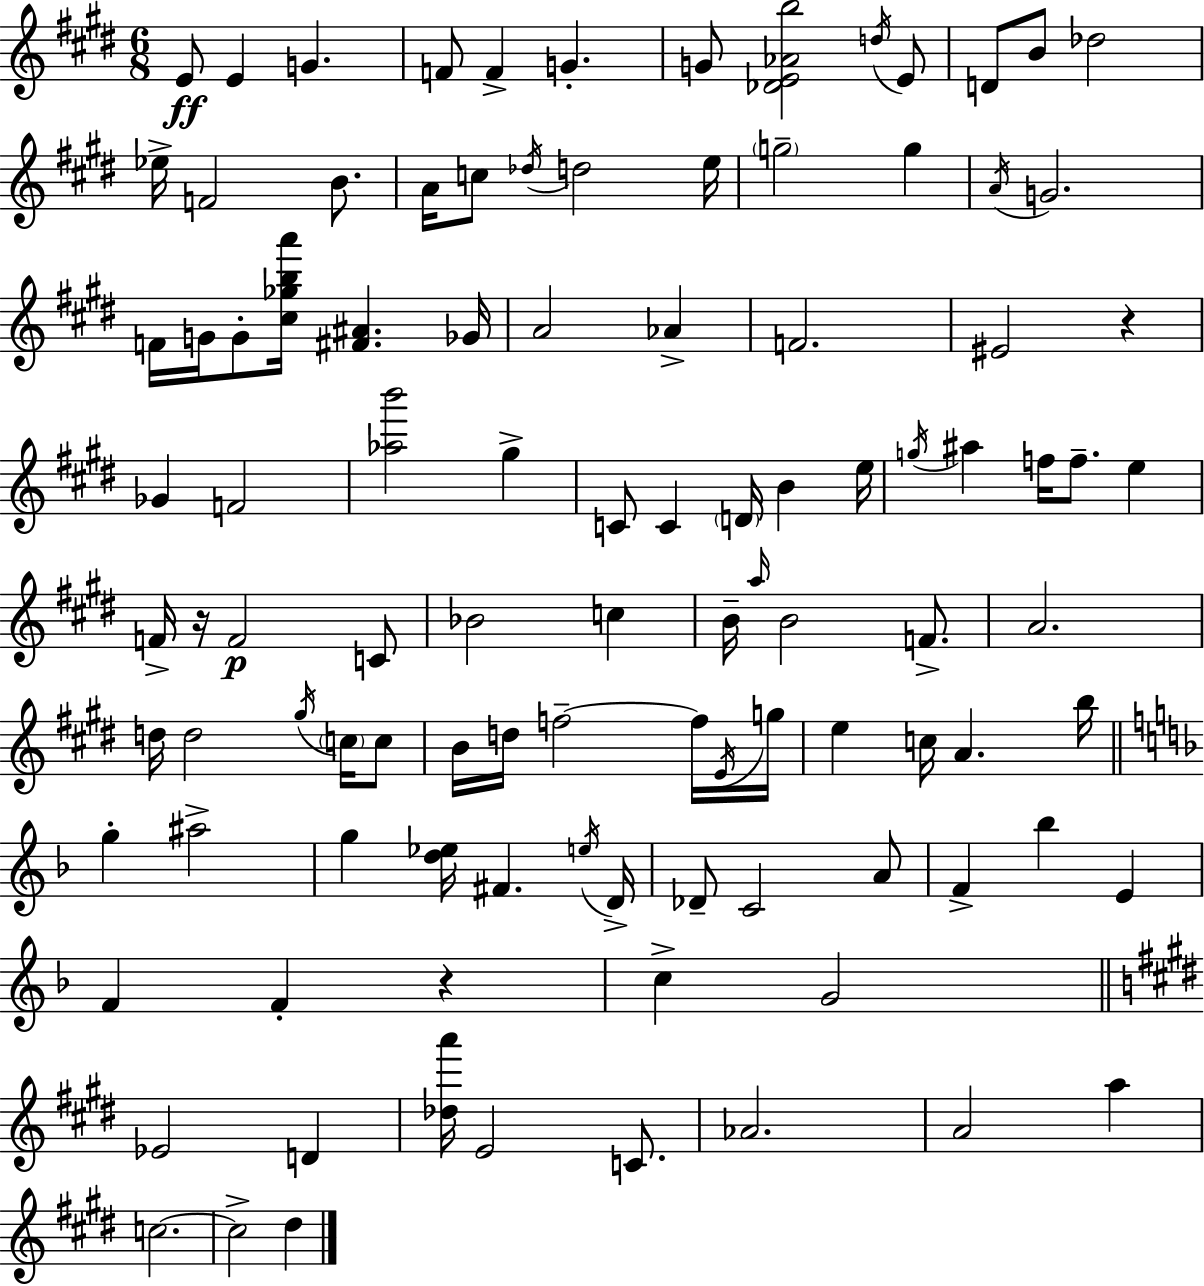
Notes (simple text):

E4/e E4/q G4/q. F4/e F4/q G4/q. G4/e [Db4,E4,Ab4,B5]/h {D5/s} E4/e D4/e B4/e Db5/h Eb5/s F4/h B4/e. A4/s C5/e {Db5/s} D5/h E5/s G5/h G5/q {A4/s} G4/h. F4/s G4/s G4/e [C#5,Gb5,B5,A6]/s [F#4,A#4]/q. Gb4/s A4/h Ab4/q F4/h. E#4/h R/q Gb4/q F4/h [Ab5,B6]/h G#5/q C4/e C4/q D4/s B4/q E5/s {G5/s} A#5/q F5/s F5/e. E5/q F4/s R/s F4/h C4/e Bb4/h C5/q B4/s {A5/s} B4/h F4/e. A4/h. D5/s D5/h {G#5/s} C5/s C5/e B4/s D5/s F5/h F5/s {E4/s} G5/s E5/q C5/s A4/q. B5/s G5/q A#5/h G5/q [D5,Eb5]/s F#4/q. {E5/s} D4/s Db4/e C4/h A4/e F4/q Bb5/q E4/q F4/q F4/q R/q C5/q G4/h Eb4/h D4/q [Db5,A6]/s E4/h C4/e. Ab4/h. A4/h A5/q C5/h. C5/h D#5/q